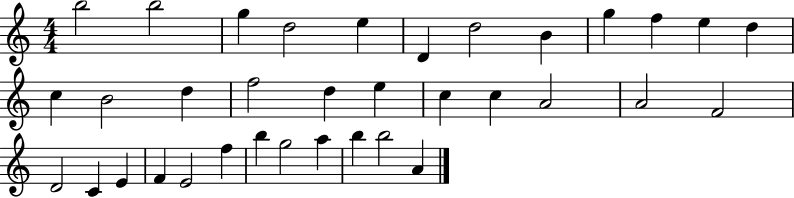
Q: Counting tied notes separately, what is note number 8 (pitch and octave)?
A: B4